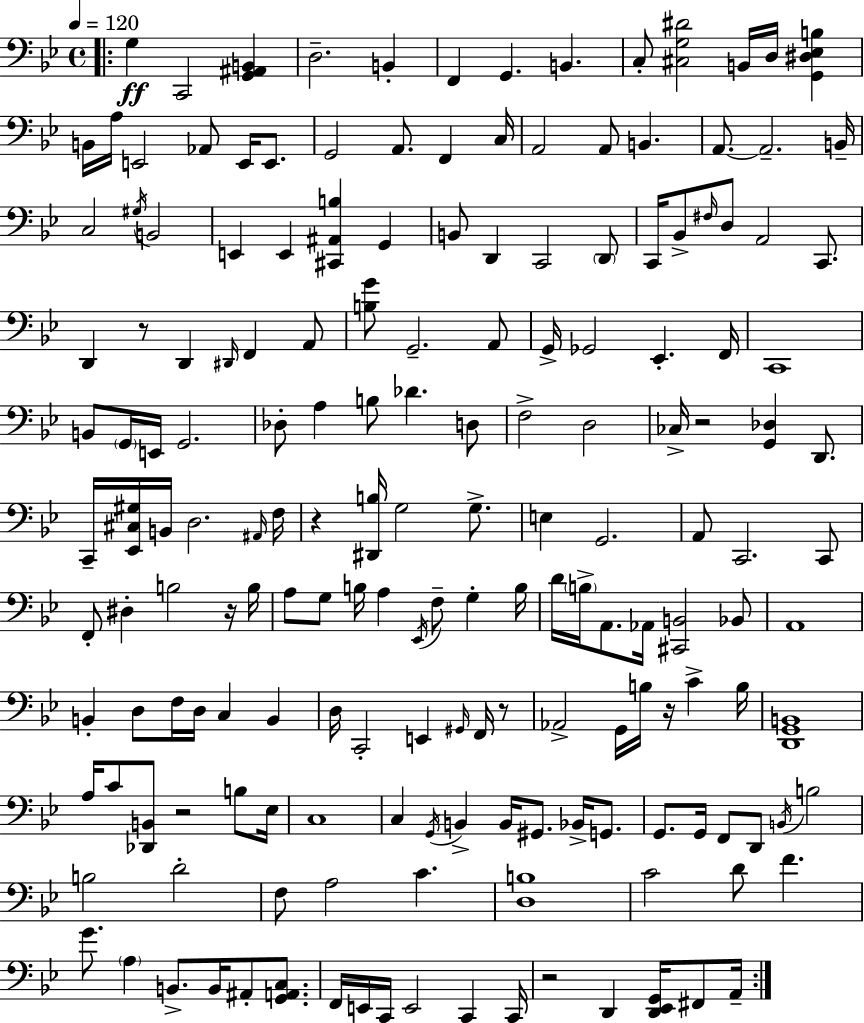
G3/q C2/h [G2,A#2,B2]/q D3/h. B2/q F2/q G2/q. B2/q. C3/e [C#3,G3,D#4]/h B2/s D3/s [G2,D#3,Eb3,B3]/q B2/s A3/s E2/h Ab2/e E2/s E2/e. G2/h A2/e. F2/q C3/s A2/h A2/e B2/q. A2/e. A2/h. B2/s C3/h {G#3/s} B2/h E2/q E2/q [C#2,A#2,B3]/q G2/q B2/e D2/q C2/h D2/e C2/s Bb2/e {F#3/s} D3/e A2/h C2/e. D2/q R/e D2/q {D#2/s} F2/q A2/e [B3,G4]/e G2/h. A2/e G2/s Gb2/h Eb2/q. F2/s C2/w B2/e G2/s E2/s G2/h. Db3/e A3/q B3/e Db4/q. D3/e F3/h D3/h Cb3/s R/h [G2,Db3]/q D2/e. C2/s [Eb2,C#3,G#3]/s B2/s D3/h. {A#2/s} F3/s R/q [D#2,B3]/s G3/h G3/e. E3/q G2/h. A2/e C2/h. C2/e F2/e D#3/q B3/h R/s B3/s A3/e G3/e B3/s A3/q {Eb2/s} F3/e G3/q B3/s D4/s B3/s A2/e. Ab2/s [C#2,B2]/h Bb2/e A2/w B2/q D3/e F3/s D3/s C3/q B2/q D3/s C2/h E2/q {G#2/s} F2/s R/e Ab2/h G2/s B3/s R/s C4/q B3/s [D2,G2,B2]/w A3/s C4/e [Db2,B2]/e R/h B3/e Eb3/s C3/w C3/q {G2/s} B2/q B2/s G#2/e. Bb2/s G2/e. G2/e. G2/s F2/e D2/e {B2/s} B3/h B3/h D4/h F3/e A3/h C4/q. [D3,B3]/w C4/h D4/e F4/q. G4/e. A3/q B2/e. B2/s A#2/e [G2,A2,C3]/e. F2/s E2/s C2/s E2/h C2/q C2/s R/h D2/q [D2,Eb2,G2]/s F#2/e A2/s